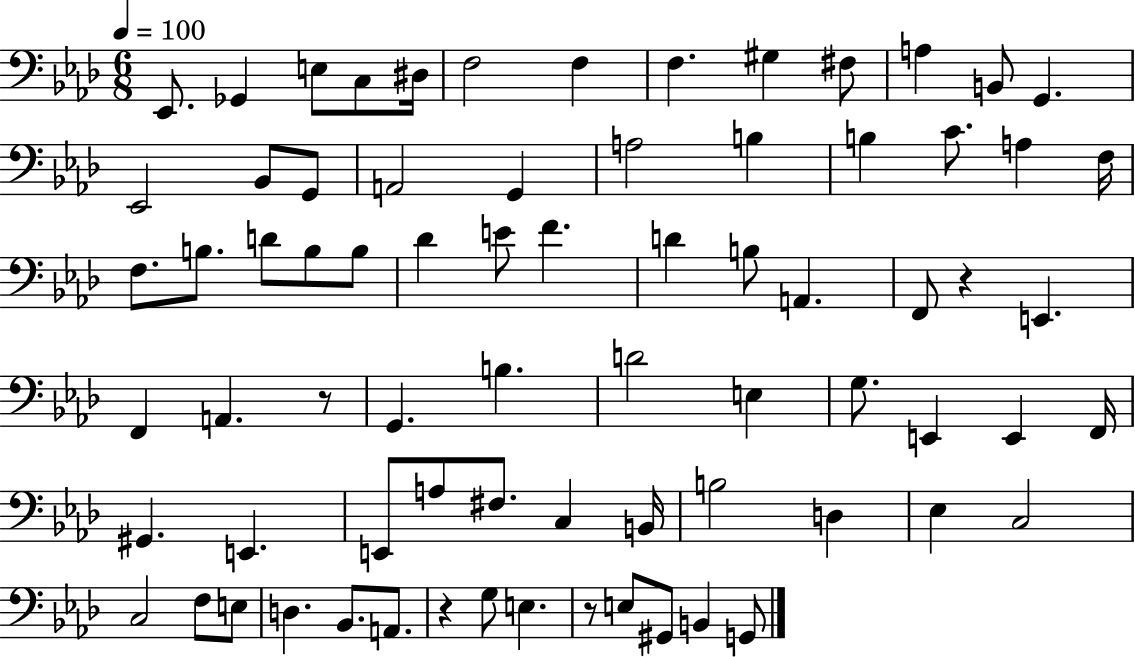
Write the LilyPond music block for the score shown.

{
  \clef bass
  \numericTimeSignature
  \time 6/8
  \key aes \major
  \tempo 4 = 100
  ees,8. ges,4 e8 c8 dis16 | f2 f4 | f4. gis4 fis8 | a4 b,8 g,4. | \break ees,2 bes,8 g,8 | a,2 g,4 | a2 b4 | b4 c'8. a4 f16 | \break f8. b8. d'8 b8 b8 | des'4 e'8 f'4. | d'4 b8 a,4. | f,8 r4 e,4. | \break f,4 a,4. r8 | g,4. b4. | d'2 e4 | g8. e,4 e,4 f,16 | \break gis,4. e,4. | e,8 a8 fis8. c4 b,16 | b2 d4 | ees4 c2 | \break c2 f8 e8 | d4. bes,8. a,8. | r4 g8 e4. | r8 e8 gis,8 b,4 g,8 | \break \bar "|."
}